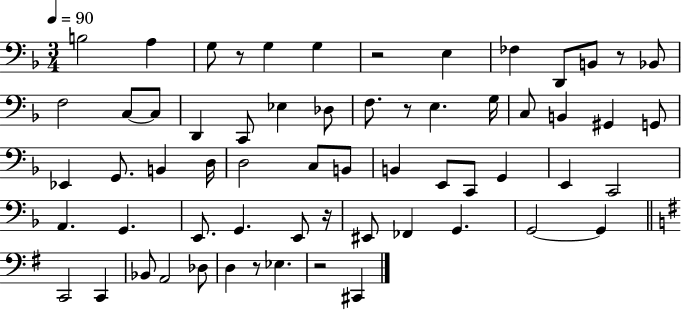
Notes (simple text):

B3/h A3/q G3/e R/e G3/q G3/q R/h E3/q Fb3/q D2/e B2/e R/e Bb2/e F3/h C3/e C3/e D2/q C2/e Eb3/q Db3/e F3/e. R/e E3/q. G3/s C3/e B2/q G#2/q G2/e Eb2/q G2/e. B2/q D3/s D3/h C3/e B2/e B2/q E2/e C2/e G2/q E2/q C2/h A2/q. G2/q. E2/e. G2/q. E2/e R/s E#2/e Fb2/q G2/q. G2/h G2/q C2/h C2/q Bb2/e A2/h Db3/e D3/q R/e Eb3/q. R/h C#2/q